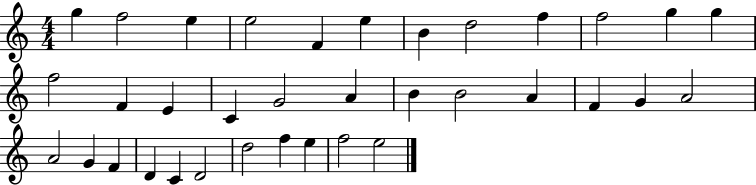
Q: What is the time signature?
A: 4/4